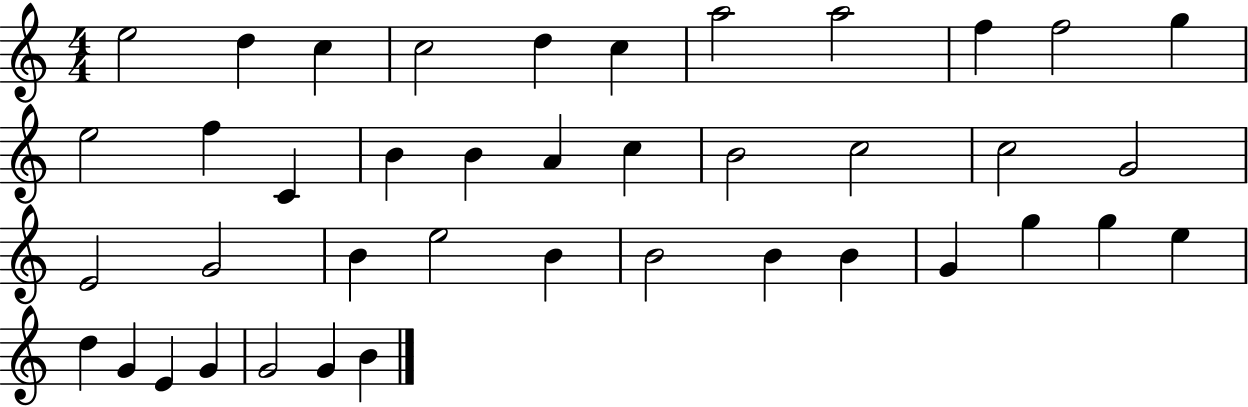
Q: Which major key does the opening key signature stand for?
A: C major